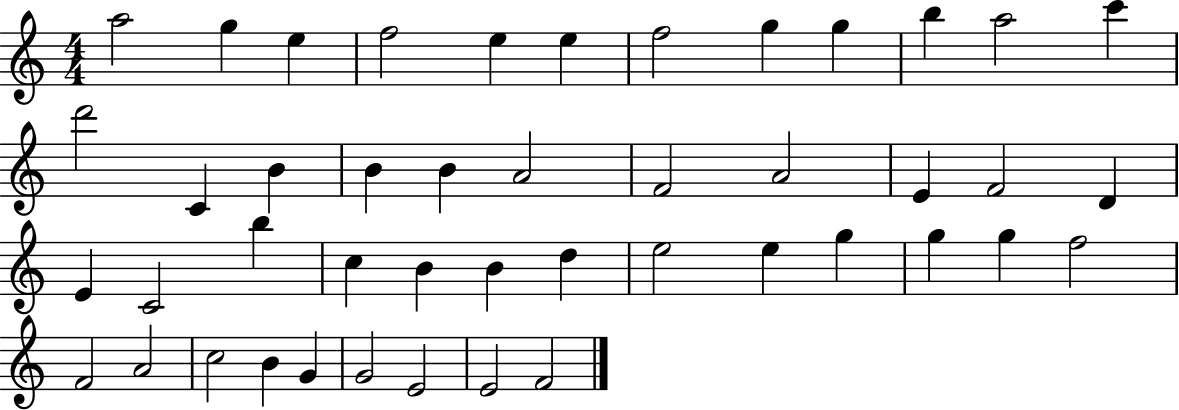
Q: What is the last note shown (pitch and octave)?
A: F4